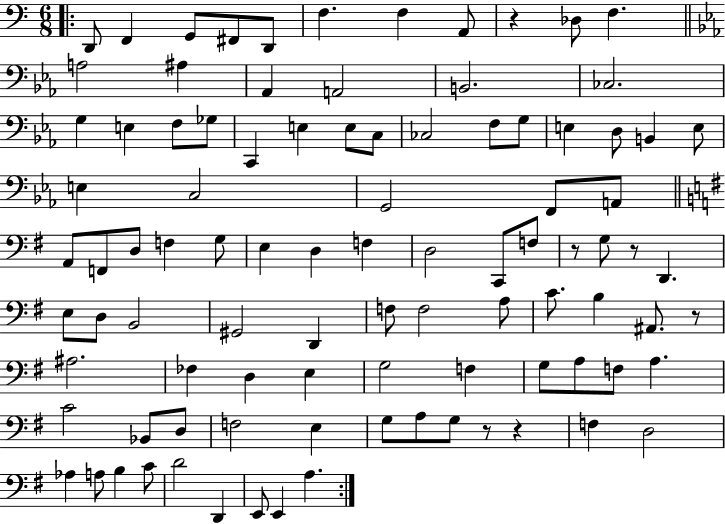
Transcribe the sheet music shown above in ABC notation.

X:1
T:
M:6/8
L:1/8
K:C clef=bass
|: D,, F,,2 G,, ^F,, D,, | F,3 F,2 A,, | z2 _D, F,3 ||
K:Cm clef=bass
=A,4 ^A,2 | A,,2 =A,,4 | =B,,6 | _C,6 |
G,2 =E,2 F, _G, | C,,2 =E,2 =E, C, | _C,4 F, G, | =E,2 D, =B,,2 =E, |
=E,2 C,4 | G,,4 F,, =A,, ||
K:Em clef=bass
A,, =F,, D, =F,2 G, | E,2 D,2 =F,2 | D,4 C,, =F, | z G, z D,,3 |
E, D, B,,4 | ^G,,4 D,,2 | =F, =F,4 A, | C3/2 B,2 ^A,,3/2 z |
^A,6 | _F,2 D,2 E,2 | G,4 =F,2 | G, A, =F, A,3 |
C4 _B,, D, | =F,4 E,2 | G, A, G, z z2 | =F,2 D,4 |
_A,2 =A, B,2 C | D4 D,,2 | E,, E,,2 A,3 :|